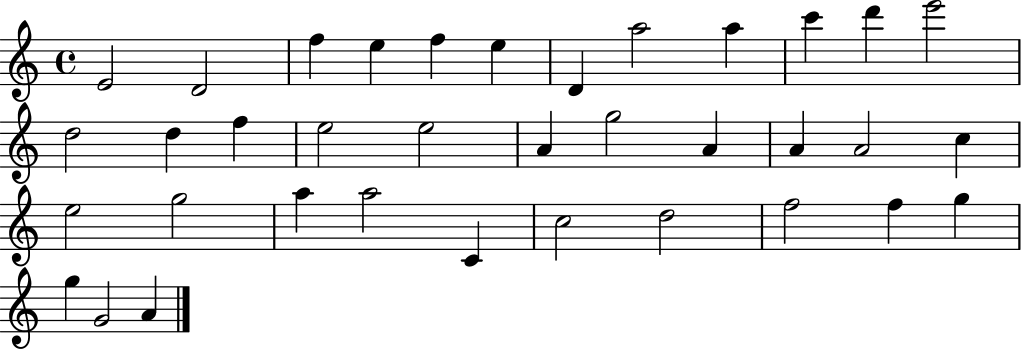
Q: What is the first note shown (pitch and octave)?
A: E4